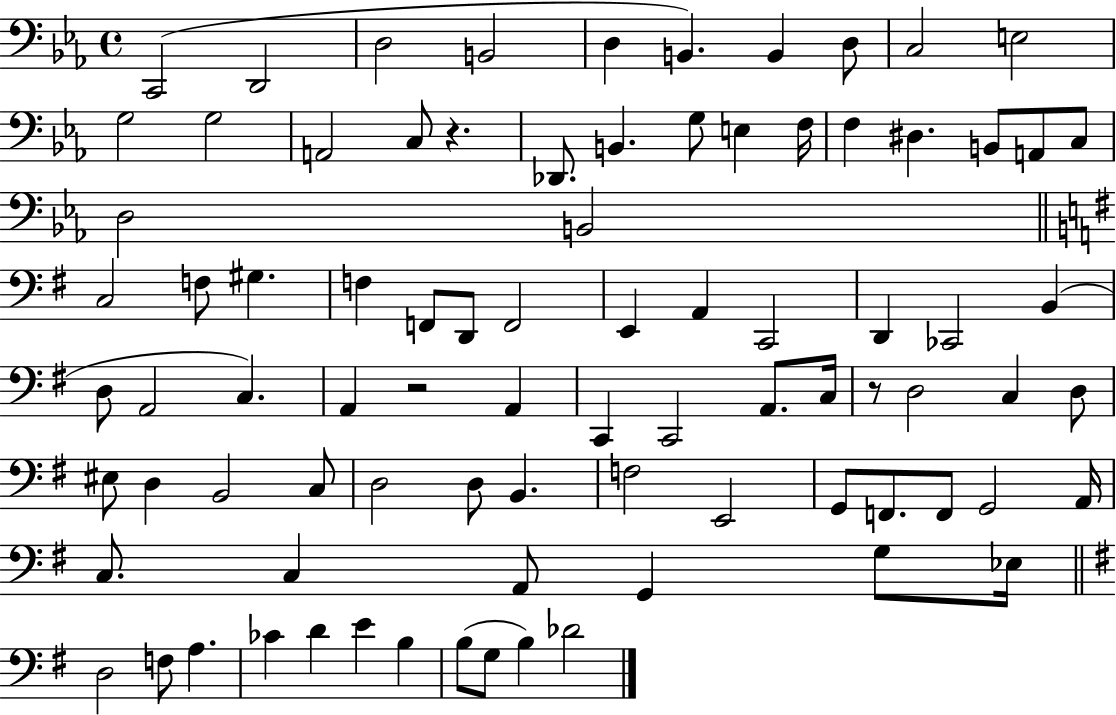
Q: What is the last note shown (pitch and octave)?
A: Db4